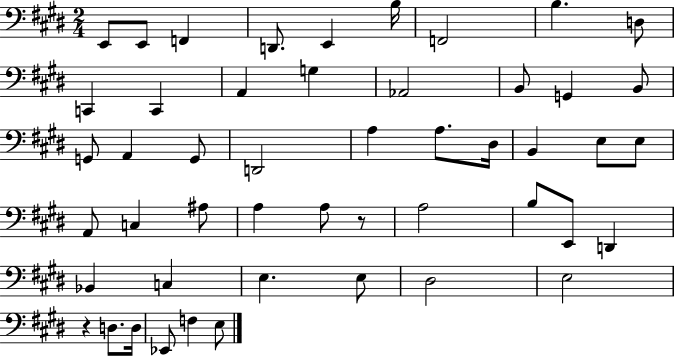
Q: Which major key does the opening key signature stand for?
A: E major